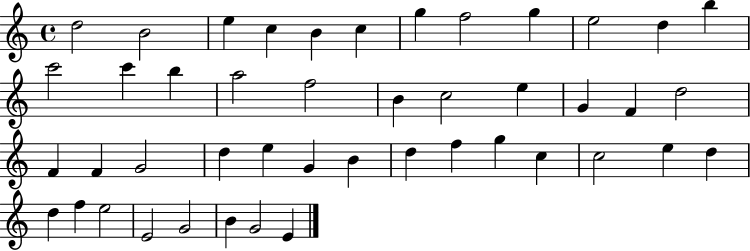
X:1
T:
M:C
L:1/8
K:C
d4 B4 | e2 c2 B2 c2 | g2 f4 g2 | e4 d2 b2 |
c'4 c'2 b2 | a4 f4 | B2 c4 e2 | G2 F2 d4 |
F2 F2 G4 | d2 e2 G2 B2 | d2 f2 g2 c2 | c4 e2 d2 |
d2 f2 e4 | E4 G4 | B2 G4 E2 |]